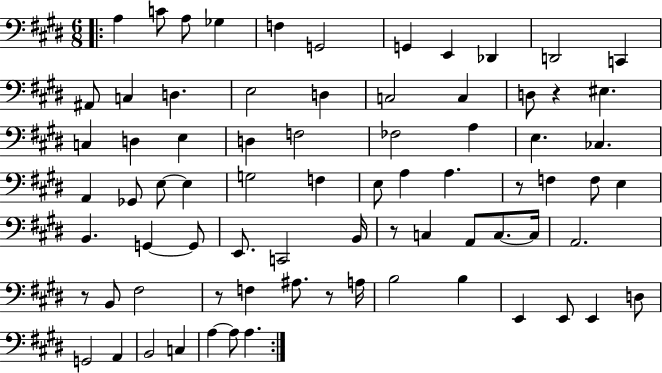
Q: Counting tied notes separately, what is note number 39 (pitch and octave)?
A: F3